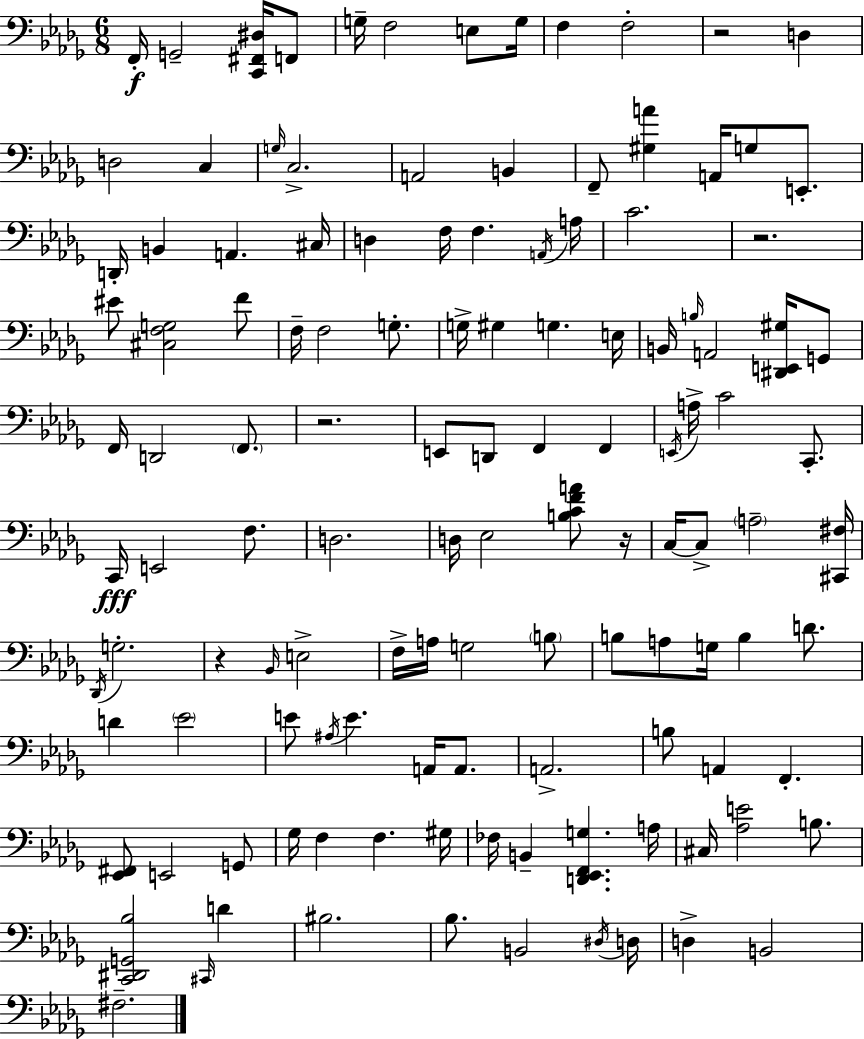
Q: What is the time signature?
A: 6/8